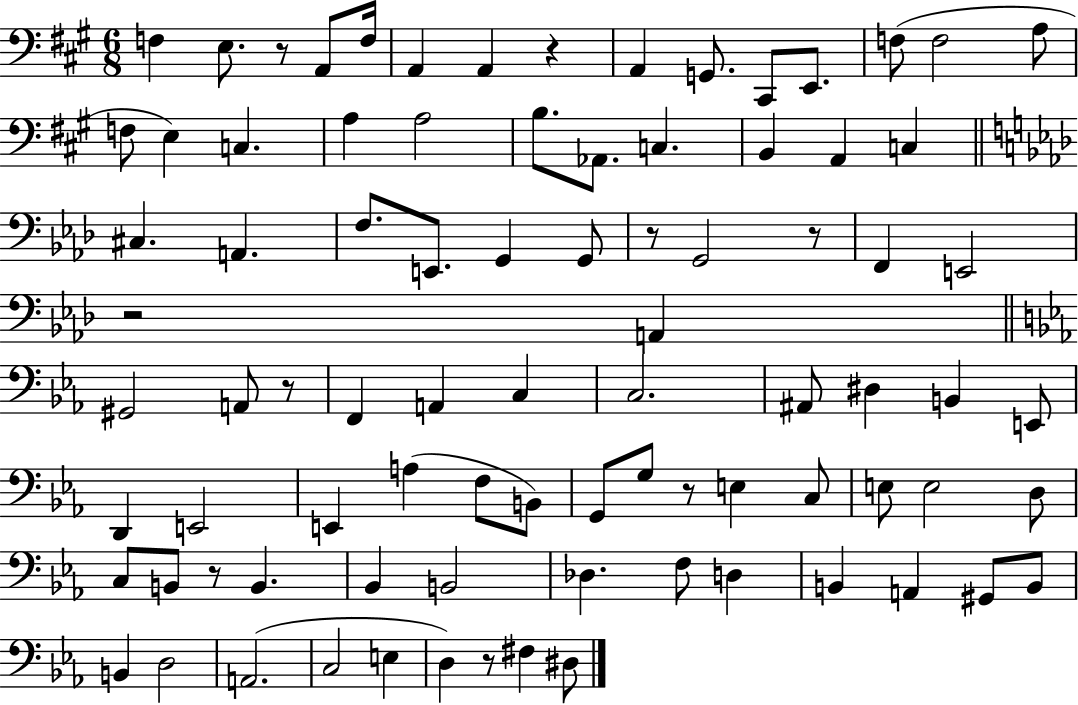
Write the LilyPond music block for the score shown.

{
  \clef bass
  \numericTimeSignature
  \time 6/8
  \key a \major
  f4 e8. r8 a,8 f16 | a,4 a,4 r4 | a,4 g,8. cis,8 e,8. | f8( f2 a8 | \break f8 e4) c4. | a4 a2 | b8. aes,8. c4. | b,4 a,4 c4 | \break \bar "||" \break \key f \minor cis4. a,4. | f8. e,8. g,4 g,8 | r8 g,2 r8 | f,4 e,2 | \break r2 a,4 | \bar "||" \break \key ees \major gis,2 a,8 r8 | f,4 a,4 c4 | c2. | ais,8 dis4 b,4 e,8 | \break d,4 e,2 | e,4 a4( f8 b,8) | g,8 g8 r8 e4 c8 | e8 e2 d8 | \break c8 b,8 r8 b,4. | bes,4 b,2 | des4. f8 d4 | b,4 a,4 gis,8 b,8 | \break b,4 d2 | a,2.( | c2 e4 | d4) r8 fis4 dis8 | \break \bar "|."
}